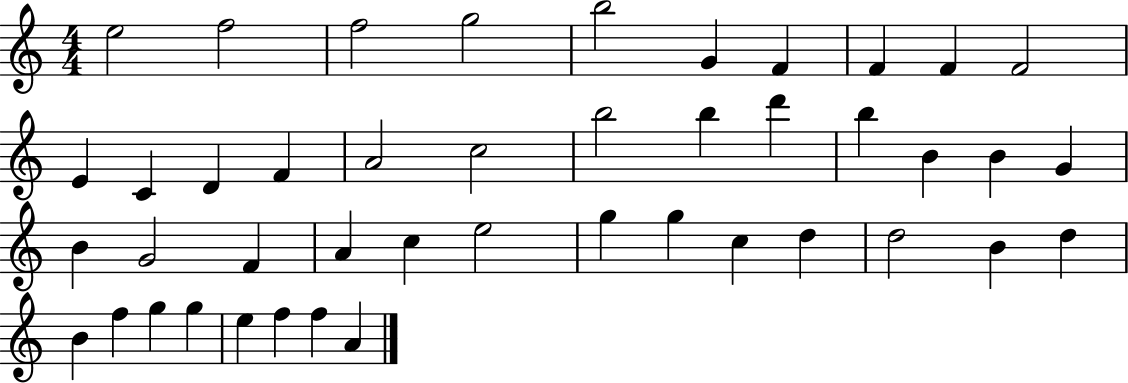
E5/h F5/h F5/h G5/h B5/h G4/q F4/q F4/q F4/q F4/h E4/q C4/q D4/q F4/q A4/h C5/h B5/h B5/q D6/q B5/q B4/q B4/q G4/q B4/q G4/h F4/q A4/q C5/q E5/h G5/q G5/q C5/q D5/q D5/h B4/q D5/q B4/q F5/q G5/q G5/q E5/q F5/q F5/q A4/q